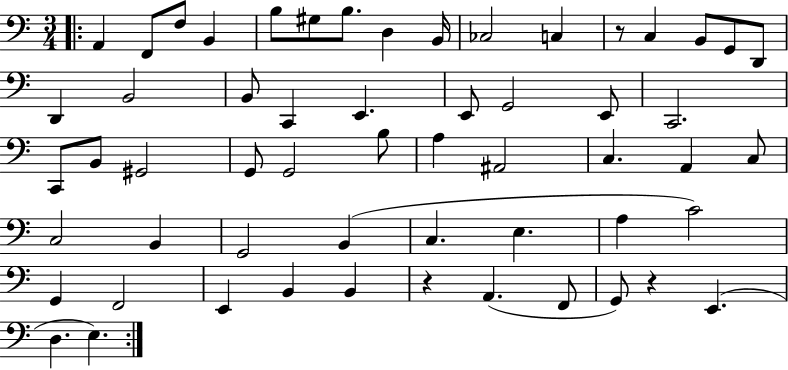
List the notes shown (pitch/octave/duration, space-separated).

A2/q F2/e F3/e B2/q B3/e G#3/e B3/e. D3/q B2/s Cb3/h C3/q R/e C3/q B2/e G2/e D2/e D2/q B2/h B2/e C2/q E2/q. E2/e G2/h E2/e C2/h. C2/e B2/e G#2/h G2/e G2/h B3/e A3/q A#2/h C3/q. A2/q C3/e C3/h B2/q G2/h B2/q C3/q. E3/q. A3/q C4/h G2/q F2/h E2/q B2/q B2/q R/q A2/q. F2/e G2/e R/q E2/q. D3/q. E3/q.